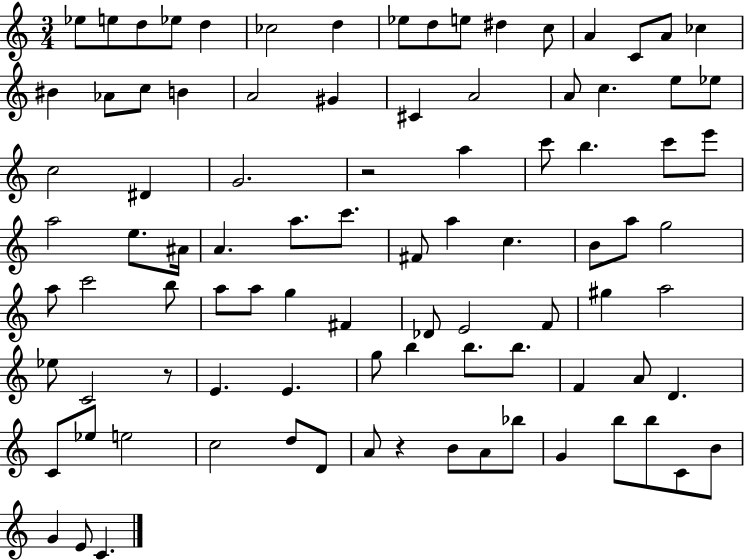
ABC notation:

X:1
T:
M:3/4
L:1/8
K:C
_e =e d _e d2 | _c4 d2 | _e d =e ^d2 c | A2 C A _c2 |
^B2 _A c =B2 | A4 ^G2 | ^C2 A4 | A c3 e _e |
c4 ^D2 | G6 | z4 a2 | c' b3 c' e' |
a4 e3/2 ^A/2 | A3 a3/2 c'3/2 | ^F a2 c3 | B a g4 |
a c'4 b | a a g2 ^F2 | _D E4 F | ^g2 a4 |
_e C4 z | E3 E3 | g b2 b3/2 b3/2 | F2 A D3 |
C _e =e4 | c4 d D | A z2 B A _b | G2 b b C B |
G2 E C3 |]